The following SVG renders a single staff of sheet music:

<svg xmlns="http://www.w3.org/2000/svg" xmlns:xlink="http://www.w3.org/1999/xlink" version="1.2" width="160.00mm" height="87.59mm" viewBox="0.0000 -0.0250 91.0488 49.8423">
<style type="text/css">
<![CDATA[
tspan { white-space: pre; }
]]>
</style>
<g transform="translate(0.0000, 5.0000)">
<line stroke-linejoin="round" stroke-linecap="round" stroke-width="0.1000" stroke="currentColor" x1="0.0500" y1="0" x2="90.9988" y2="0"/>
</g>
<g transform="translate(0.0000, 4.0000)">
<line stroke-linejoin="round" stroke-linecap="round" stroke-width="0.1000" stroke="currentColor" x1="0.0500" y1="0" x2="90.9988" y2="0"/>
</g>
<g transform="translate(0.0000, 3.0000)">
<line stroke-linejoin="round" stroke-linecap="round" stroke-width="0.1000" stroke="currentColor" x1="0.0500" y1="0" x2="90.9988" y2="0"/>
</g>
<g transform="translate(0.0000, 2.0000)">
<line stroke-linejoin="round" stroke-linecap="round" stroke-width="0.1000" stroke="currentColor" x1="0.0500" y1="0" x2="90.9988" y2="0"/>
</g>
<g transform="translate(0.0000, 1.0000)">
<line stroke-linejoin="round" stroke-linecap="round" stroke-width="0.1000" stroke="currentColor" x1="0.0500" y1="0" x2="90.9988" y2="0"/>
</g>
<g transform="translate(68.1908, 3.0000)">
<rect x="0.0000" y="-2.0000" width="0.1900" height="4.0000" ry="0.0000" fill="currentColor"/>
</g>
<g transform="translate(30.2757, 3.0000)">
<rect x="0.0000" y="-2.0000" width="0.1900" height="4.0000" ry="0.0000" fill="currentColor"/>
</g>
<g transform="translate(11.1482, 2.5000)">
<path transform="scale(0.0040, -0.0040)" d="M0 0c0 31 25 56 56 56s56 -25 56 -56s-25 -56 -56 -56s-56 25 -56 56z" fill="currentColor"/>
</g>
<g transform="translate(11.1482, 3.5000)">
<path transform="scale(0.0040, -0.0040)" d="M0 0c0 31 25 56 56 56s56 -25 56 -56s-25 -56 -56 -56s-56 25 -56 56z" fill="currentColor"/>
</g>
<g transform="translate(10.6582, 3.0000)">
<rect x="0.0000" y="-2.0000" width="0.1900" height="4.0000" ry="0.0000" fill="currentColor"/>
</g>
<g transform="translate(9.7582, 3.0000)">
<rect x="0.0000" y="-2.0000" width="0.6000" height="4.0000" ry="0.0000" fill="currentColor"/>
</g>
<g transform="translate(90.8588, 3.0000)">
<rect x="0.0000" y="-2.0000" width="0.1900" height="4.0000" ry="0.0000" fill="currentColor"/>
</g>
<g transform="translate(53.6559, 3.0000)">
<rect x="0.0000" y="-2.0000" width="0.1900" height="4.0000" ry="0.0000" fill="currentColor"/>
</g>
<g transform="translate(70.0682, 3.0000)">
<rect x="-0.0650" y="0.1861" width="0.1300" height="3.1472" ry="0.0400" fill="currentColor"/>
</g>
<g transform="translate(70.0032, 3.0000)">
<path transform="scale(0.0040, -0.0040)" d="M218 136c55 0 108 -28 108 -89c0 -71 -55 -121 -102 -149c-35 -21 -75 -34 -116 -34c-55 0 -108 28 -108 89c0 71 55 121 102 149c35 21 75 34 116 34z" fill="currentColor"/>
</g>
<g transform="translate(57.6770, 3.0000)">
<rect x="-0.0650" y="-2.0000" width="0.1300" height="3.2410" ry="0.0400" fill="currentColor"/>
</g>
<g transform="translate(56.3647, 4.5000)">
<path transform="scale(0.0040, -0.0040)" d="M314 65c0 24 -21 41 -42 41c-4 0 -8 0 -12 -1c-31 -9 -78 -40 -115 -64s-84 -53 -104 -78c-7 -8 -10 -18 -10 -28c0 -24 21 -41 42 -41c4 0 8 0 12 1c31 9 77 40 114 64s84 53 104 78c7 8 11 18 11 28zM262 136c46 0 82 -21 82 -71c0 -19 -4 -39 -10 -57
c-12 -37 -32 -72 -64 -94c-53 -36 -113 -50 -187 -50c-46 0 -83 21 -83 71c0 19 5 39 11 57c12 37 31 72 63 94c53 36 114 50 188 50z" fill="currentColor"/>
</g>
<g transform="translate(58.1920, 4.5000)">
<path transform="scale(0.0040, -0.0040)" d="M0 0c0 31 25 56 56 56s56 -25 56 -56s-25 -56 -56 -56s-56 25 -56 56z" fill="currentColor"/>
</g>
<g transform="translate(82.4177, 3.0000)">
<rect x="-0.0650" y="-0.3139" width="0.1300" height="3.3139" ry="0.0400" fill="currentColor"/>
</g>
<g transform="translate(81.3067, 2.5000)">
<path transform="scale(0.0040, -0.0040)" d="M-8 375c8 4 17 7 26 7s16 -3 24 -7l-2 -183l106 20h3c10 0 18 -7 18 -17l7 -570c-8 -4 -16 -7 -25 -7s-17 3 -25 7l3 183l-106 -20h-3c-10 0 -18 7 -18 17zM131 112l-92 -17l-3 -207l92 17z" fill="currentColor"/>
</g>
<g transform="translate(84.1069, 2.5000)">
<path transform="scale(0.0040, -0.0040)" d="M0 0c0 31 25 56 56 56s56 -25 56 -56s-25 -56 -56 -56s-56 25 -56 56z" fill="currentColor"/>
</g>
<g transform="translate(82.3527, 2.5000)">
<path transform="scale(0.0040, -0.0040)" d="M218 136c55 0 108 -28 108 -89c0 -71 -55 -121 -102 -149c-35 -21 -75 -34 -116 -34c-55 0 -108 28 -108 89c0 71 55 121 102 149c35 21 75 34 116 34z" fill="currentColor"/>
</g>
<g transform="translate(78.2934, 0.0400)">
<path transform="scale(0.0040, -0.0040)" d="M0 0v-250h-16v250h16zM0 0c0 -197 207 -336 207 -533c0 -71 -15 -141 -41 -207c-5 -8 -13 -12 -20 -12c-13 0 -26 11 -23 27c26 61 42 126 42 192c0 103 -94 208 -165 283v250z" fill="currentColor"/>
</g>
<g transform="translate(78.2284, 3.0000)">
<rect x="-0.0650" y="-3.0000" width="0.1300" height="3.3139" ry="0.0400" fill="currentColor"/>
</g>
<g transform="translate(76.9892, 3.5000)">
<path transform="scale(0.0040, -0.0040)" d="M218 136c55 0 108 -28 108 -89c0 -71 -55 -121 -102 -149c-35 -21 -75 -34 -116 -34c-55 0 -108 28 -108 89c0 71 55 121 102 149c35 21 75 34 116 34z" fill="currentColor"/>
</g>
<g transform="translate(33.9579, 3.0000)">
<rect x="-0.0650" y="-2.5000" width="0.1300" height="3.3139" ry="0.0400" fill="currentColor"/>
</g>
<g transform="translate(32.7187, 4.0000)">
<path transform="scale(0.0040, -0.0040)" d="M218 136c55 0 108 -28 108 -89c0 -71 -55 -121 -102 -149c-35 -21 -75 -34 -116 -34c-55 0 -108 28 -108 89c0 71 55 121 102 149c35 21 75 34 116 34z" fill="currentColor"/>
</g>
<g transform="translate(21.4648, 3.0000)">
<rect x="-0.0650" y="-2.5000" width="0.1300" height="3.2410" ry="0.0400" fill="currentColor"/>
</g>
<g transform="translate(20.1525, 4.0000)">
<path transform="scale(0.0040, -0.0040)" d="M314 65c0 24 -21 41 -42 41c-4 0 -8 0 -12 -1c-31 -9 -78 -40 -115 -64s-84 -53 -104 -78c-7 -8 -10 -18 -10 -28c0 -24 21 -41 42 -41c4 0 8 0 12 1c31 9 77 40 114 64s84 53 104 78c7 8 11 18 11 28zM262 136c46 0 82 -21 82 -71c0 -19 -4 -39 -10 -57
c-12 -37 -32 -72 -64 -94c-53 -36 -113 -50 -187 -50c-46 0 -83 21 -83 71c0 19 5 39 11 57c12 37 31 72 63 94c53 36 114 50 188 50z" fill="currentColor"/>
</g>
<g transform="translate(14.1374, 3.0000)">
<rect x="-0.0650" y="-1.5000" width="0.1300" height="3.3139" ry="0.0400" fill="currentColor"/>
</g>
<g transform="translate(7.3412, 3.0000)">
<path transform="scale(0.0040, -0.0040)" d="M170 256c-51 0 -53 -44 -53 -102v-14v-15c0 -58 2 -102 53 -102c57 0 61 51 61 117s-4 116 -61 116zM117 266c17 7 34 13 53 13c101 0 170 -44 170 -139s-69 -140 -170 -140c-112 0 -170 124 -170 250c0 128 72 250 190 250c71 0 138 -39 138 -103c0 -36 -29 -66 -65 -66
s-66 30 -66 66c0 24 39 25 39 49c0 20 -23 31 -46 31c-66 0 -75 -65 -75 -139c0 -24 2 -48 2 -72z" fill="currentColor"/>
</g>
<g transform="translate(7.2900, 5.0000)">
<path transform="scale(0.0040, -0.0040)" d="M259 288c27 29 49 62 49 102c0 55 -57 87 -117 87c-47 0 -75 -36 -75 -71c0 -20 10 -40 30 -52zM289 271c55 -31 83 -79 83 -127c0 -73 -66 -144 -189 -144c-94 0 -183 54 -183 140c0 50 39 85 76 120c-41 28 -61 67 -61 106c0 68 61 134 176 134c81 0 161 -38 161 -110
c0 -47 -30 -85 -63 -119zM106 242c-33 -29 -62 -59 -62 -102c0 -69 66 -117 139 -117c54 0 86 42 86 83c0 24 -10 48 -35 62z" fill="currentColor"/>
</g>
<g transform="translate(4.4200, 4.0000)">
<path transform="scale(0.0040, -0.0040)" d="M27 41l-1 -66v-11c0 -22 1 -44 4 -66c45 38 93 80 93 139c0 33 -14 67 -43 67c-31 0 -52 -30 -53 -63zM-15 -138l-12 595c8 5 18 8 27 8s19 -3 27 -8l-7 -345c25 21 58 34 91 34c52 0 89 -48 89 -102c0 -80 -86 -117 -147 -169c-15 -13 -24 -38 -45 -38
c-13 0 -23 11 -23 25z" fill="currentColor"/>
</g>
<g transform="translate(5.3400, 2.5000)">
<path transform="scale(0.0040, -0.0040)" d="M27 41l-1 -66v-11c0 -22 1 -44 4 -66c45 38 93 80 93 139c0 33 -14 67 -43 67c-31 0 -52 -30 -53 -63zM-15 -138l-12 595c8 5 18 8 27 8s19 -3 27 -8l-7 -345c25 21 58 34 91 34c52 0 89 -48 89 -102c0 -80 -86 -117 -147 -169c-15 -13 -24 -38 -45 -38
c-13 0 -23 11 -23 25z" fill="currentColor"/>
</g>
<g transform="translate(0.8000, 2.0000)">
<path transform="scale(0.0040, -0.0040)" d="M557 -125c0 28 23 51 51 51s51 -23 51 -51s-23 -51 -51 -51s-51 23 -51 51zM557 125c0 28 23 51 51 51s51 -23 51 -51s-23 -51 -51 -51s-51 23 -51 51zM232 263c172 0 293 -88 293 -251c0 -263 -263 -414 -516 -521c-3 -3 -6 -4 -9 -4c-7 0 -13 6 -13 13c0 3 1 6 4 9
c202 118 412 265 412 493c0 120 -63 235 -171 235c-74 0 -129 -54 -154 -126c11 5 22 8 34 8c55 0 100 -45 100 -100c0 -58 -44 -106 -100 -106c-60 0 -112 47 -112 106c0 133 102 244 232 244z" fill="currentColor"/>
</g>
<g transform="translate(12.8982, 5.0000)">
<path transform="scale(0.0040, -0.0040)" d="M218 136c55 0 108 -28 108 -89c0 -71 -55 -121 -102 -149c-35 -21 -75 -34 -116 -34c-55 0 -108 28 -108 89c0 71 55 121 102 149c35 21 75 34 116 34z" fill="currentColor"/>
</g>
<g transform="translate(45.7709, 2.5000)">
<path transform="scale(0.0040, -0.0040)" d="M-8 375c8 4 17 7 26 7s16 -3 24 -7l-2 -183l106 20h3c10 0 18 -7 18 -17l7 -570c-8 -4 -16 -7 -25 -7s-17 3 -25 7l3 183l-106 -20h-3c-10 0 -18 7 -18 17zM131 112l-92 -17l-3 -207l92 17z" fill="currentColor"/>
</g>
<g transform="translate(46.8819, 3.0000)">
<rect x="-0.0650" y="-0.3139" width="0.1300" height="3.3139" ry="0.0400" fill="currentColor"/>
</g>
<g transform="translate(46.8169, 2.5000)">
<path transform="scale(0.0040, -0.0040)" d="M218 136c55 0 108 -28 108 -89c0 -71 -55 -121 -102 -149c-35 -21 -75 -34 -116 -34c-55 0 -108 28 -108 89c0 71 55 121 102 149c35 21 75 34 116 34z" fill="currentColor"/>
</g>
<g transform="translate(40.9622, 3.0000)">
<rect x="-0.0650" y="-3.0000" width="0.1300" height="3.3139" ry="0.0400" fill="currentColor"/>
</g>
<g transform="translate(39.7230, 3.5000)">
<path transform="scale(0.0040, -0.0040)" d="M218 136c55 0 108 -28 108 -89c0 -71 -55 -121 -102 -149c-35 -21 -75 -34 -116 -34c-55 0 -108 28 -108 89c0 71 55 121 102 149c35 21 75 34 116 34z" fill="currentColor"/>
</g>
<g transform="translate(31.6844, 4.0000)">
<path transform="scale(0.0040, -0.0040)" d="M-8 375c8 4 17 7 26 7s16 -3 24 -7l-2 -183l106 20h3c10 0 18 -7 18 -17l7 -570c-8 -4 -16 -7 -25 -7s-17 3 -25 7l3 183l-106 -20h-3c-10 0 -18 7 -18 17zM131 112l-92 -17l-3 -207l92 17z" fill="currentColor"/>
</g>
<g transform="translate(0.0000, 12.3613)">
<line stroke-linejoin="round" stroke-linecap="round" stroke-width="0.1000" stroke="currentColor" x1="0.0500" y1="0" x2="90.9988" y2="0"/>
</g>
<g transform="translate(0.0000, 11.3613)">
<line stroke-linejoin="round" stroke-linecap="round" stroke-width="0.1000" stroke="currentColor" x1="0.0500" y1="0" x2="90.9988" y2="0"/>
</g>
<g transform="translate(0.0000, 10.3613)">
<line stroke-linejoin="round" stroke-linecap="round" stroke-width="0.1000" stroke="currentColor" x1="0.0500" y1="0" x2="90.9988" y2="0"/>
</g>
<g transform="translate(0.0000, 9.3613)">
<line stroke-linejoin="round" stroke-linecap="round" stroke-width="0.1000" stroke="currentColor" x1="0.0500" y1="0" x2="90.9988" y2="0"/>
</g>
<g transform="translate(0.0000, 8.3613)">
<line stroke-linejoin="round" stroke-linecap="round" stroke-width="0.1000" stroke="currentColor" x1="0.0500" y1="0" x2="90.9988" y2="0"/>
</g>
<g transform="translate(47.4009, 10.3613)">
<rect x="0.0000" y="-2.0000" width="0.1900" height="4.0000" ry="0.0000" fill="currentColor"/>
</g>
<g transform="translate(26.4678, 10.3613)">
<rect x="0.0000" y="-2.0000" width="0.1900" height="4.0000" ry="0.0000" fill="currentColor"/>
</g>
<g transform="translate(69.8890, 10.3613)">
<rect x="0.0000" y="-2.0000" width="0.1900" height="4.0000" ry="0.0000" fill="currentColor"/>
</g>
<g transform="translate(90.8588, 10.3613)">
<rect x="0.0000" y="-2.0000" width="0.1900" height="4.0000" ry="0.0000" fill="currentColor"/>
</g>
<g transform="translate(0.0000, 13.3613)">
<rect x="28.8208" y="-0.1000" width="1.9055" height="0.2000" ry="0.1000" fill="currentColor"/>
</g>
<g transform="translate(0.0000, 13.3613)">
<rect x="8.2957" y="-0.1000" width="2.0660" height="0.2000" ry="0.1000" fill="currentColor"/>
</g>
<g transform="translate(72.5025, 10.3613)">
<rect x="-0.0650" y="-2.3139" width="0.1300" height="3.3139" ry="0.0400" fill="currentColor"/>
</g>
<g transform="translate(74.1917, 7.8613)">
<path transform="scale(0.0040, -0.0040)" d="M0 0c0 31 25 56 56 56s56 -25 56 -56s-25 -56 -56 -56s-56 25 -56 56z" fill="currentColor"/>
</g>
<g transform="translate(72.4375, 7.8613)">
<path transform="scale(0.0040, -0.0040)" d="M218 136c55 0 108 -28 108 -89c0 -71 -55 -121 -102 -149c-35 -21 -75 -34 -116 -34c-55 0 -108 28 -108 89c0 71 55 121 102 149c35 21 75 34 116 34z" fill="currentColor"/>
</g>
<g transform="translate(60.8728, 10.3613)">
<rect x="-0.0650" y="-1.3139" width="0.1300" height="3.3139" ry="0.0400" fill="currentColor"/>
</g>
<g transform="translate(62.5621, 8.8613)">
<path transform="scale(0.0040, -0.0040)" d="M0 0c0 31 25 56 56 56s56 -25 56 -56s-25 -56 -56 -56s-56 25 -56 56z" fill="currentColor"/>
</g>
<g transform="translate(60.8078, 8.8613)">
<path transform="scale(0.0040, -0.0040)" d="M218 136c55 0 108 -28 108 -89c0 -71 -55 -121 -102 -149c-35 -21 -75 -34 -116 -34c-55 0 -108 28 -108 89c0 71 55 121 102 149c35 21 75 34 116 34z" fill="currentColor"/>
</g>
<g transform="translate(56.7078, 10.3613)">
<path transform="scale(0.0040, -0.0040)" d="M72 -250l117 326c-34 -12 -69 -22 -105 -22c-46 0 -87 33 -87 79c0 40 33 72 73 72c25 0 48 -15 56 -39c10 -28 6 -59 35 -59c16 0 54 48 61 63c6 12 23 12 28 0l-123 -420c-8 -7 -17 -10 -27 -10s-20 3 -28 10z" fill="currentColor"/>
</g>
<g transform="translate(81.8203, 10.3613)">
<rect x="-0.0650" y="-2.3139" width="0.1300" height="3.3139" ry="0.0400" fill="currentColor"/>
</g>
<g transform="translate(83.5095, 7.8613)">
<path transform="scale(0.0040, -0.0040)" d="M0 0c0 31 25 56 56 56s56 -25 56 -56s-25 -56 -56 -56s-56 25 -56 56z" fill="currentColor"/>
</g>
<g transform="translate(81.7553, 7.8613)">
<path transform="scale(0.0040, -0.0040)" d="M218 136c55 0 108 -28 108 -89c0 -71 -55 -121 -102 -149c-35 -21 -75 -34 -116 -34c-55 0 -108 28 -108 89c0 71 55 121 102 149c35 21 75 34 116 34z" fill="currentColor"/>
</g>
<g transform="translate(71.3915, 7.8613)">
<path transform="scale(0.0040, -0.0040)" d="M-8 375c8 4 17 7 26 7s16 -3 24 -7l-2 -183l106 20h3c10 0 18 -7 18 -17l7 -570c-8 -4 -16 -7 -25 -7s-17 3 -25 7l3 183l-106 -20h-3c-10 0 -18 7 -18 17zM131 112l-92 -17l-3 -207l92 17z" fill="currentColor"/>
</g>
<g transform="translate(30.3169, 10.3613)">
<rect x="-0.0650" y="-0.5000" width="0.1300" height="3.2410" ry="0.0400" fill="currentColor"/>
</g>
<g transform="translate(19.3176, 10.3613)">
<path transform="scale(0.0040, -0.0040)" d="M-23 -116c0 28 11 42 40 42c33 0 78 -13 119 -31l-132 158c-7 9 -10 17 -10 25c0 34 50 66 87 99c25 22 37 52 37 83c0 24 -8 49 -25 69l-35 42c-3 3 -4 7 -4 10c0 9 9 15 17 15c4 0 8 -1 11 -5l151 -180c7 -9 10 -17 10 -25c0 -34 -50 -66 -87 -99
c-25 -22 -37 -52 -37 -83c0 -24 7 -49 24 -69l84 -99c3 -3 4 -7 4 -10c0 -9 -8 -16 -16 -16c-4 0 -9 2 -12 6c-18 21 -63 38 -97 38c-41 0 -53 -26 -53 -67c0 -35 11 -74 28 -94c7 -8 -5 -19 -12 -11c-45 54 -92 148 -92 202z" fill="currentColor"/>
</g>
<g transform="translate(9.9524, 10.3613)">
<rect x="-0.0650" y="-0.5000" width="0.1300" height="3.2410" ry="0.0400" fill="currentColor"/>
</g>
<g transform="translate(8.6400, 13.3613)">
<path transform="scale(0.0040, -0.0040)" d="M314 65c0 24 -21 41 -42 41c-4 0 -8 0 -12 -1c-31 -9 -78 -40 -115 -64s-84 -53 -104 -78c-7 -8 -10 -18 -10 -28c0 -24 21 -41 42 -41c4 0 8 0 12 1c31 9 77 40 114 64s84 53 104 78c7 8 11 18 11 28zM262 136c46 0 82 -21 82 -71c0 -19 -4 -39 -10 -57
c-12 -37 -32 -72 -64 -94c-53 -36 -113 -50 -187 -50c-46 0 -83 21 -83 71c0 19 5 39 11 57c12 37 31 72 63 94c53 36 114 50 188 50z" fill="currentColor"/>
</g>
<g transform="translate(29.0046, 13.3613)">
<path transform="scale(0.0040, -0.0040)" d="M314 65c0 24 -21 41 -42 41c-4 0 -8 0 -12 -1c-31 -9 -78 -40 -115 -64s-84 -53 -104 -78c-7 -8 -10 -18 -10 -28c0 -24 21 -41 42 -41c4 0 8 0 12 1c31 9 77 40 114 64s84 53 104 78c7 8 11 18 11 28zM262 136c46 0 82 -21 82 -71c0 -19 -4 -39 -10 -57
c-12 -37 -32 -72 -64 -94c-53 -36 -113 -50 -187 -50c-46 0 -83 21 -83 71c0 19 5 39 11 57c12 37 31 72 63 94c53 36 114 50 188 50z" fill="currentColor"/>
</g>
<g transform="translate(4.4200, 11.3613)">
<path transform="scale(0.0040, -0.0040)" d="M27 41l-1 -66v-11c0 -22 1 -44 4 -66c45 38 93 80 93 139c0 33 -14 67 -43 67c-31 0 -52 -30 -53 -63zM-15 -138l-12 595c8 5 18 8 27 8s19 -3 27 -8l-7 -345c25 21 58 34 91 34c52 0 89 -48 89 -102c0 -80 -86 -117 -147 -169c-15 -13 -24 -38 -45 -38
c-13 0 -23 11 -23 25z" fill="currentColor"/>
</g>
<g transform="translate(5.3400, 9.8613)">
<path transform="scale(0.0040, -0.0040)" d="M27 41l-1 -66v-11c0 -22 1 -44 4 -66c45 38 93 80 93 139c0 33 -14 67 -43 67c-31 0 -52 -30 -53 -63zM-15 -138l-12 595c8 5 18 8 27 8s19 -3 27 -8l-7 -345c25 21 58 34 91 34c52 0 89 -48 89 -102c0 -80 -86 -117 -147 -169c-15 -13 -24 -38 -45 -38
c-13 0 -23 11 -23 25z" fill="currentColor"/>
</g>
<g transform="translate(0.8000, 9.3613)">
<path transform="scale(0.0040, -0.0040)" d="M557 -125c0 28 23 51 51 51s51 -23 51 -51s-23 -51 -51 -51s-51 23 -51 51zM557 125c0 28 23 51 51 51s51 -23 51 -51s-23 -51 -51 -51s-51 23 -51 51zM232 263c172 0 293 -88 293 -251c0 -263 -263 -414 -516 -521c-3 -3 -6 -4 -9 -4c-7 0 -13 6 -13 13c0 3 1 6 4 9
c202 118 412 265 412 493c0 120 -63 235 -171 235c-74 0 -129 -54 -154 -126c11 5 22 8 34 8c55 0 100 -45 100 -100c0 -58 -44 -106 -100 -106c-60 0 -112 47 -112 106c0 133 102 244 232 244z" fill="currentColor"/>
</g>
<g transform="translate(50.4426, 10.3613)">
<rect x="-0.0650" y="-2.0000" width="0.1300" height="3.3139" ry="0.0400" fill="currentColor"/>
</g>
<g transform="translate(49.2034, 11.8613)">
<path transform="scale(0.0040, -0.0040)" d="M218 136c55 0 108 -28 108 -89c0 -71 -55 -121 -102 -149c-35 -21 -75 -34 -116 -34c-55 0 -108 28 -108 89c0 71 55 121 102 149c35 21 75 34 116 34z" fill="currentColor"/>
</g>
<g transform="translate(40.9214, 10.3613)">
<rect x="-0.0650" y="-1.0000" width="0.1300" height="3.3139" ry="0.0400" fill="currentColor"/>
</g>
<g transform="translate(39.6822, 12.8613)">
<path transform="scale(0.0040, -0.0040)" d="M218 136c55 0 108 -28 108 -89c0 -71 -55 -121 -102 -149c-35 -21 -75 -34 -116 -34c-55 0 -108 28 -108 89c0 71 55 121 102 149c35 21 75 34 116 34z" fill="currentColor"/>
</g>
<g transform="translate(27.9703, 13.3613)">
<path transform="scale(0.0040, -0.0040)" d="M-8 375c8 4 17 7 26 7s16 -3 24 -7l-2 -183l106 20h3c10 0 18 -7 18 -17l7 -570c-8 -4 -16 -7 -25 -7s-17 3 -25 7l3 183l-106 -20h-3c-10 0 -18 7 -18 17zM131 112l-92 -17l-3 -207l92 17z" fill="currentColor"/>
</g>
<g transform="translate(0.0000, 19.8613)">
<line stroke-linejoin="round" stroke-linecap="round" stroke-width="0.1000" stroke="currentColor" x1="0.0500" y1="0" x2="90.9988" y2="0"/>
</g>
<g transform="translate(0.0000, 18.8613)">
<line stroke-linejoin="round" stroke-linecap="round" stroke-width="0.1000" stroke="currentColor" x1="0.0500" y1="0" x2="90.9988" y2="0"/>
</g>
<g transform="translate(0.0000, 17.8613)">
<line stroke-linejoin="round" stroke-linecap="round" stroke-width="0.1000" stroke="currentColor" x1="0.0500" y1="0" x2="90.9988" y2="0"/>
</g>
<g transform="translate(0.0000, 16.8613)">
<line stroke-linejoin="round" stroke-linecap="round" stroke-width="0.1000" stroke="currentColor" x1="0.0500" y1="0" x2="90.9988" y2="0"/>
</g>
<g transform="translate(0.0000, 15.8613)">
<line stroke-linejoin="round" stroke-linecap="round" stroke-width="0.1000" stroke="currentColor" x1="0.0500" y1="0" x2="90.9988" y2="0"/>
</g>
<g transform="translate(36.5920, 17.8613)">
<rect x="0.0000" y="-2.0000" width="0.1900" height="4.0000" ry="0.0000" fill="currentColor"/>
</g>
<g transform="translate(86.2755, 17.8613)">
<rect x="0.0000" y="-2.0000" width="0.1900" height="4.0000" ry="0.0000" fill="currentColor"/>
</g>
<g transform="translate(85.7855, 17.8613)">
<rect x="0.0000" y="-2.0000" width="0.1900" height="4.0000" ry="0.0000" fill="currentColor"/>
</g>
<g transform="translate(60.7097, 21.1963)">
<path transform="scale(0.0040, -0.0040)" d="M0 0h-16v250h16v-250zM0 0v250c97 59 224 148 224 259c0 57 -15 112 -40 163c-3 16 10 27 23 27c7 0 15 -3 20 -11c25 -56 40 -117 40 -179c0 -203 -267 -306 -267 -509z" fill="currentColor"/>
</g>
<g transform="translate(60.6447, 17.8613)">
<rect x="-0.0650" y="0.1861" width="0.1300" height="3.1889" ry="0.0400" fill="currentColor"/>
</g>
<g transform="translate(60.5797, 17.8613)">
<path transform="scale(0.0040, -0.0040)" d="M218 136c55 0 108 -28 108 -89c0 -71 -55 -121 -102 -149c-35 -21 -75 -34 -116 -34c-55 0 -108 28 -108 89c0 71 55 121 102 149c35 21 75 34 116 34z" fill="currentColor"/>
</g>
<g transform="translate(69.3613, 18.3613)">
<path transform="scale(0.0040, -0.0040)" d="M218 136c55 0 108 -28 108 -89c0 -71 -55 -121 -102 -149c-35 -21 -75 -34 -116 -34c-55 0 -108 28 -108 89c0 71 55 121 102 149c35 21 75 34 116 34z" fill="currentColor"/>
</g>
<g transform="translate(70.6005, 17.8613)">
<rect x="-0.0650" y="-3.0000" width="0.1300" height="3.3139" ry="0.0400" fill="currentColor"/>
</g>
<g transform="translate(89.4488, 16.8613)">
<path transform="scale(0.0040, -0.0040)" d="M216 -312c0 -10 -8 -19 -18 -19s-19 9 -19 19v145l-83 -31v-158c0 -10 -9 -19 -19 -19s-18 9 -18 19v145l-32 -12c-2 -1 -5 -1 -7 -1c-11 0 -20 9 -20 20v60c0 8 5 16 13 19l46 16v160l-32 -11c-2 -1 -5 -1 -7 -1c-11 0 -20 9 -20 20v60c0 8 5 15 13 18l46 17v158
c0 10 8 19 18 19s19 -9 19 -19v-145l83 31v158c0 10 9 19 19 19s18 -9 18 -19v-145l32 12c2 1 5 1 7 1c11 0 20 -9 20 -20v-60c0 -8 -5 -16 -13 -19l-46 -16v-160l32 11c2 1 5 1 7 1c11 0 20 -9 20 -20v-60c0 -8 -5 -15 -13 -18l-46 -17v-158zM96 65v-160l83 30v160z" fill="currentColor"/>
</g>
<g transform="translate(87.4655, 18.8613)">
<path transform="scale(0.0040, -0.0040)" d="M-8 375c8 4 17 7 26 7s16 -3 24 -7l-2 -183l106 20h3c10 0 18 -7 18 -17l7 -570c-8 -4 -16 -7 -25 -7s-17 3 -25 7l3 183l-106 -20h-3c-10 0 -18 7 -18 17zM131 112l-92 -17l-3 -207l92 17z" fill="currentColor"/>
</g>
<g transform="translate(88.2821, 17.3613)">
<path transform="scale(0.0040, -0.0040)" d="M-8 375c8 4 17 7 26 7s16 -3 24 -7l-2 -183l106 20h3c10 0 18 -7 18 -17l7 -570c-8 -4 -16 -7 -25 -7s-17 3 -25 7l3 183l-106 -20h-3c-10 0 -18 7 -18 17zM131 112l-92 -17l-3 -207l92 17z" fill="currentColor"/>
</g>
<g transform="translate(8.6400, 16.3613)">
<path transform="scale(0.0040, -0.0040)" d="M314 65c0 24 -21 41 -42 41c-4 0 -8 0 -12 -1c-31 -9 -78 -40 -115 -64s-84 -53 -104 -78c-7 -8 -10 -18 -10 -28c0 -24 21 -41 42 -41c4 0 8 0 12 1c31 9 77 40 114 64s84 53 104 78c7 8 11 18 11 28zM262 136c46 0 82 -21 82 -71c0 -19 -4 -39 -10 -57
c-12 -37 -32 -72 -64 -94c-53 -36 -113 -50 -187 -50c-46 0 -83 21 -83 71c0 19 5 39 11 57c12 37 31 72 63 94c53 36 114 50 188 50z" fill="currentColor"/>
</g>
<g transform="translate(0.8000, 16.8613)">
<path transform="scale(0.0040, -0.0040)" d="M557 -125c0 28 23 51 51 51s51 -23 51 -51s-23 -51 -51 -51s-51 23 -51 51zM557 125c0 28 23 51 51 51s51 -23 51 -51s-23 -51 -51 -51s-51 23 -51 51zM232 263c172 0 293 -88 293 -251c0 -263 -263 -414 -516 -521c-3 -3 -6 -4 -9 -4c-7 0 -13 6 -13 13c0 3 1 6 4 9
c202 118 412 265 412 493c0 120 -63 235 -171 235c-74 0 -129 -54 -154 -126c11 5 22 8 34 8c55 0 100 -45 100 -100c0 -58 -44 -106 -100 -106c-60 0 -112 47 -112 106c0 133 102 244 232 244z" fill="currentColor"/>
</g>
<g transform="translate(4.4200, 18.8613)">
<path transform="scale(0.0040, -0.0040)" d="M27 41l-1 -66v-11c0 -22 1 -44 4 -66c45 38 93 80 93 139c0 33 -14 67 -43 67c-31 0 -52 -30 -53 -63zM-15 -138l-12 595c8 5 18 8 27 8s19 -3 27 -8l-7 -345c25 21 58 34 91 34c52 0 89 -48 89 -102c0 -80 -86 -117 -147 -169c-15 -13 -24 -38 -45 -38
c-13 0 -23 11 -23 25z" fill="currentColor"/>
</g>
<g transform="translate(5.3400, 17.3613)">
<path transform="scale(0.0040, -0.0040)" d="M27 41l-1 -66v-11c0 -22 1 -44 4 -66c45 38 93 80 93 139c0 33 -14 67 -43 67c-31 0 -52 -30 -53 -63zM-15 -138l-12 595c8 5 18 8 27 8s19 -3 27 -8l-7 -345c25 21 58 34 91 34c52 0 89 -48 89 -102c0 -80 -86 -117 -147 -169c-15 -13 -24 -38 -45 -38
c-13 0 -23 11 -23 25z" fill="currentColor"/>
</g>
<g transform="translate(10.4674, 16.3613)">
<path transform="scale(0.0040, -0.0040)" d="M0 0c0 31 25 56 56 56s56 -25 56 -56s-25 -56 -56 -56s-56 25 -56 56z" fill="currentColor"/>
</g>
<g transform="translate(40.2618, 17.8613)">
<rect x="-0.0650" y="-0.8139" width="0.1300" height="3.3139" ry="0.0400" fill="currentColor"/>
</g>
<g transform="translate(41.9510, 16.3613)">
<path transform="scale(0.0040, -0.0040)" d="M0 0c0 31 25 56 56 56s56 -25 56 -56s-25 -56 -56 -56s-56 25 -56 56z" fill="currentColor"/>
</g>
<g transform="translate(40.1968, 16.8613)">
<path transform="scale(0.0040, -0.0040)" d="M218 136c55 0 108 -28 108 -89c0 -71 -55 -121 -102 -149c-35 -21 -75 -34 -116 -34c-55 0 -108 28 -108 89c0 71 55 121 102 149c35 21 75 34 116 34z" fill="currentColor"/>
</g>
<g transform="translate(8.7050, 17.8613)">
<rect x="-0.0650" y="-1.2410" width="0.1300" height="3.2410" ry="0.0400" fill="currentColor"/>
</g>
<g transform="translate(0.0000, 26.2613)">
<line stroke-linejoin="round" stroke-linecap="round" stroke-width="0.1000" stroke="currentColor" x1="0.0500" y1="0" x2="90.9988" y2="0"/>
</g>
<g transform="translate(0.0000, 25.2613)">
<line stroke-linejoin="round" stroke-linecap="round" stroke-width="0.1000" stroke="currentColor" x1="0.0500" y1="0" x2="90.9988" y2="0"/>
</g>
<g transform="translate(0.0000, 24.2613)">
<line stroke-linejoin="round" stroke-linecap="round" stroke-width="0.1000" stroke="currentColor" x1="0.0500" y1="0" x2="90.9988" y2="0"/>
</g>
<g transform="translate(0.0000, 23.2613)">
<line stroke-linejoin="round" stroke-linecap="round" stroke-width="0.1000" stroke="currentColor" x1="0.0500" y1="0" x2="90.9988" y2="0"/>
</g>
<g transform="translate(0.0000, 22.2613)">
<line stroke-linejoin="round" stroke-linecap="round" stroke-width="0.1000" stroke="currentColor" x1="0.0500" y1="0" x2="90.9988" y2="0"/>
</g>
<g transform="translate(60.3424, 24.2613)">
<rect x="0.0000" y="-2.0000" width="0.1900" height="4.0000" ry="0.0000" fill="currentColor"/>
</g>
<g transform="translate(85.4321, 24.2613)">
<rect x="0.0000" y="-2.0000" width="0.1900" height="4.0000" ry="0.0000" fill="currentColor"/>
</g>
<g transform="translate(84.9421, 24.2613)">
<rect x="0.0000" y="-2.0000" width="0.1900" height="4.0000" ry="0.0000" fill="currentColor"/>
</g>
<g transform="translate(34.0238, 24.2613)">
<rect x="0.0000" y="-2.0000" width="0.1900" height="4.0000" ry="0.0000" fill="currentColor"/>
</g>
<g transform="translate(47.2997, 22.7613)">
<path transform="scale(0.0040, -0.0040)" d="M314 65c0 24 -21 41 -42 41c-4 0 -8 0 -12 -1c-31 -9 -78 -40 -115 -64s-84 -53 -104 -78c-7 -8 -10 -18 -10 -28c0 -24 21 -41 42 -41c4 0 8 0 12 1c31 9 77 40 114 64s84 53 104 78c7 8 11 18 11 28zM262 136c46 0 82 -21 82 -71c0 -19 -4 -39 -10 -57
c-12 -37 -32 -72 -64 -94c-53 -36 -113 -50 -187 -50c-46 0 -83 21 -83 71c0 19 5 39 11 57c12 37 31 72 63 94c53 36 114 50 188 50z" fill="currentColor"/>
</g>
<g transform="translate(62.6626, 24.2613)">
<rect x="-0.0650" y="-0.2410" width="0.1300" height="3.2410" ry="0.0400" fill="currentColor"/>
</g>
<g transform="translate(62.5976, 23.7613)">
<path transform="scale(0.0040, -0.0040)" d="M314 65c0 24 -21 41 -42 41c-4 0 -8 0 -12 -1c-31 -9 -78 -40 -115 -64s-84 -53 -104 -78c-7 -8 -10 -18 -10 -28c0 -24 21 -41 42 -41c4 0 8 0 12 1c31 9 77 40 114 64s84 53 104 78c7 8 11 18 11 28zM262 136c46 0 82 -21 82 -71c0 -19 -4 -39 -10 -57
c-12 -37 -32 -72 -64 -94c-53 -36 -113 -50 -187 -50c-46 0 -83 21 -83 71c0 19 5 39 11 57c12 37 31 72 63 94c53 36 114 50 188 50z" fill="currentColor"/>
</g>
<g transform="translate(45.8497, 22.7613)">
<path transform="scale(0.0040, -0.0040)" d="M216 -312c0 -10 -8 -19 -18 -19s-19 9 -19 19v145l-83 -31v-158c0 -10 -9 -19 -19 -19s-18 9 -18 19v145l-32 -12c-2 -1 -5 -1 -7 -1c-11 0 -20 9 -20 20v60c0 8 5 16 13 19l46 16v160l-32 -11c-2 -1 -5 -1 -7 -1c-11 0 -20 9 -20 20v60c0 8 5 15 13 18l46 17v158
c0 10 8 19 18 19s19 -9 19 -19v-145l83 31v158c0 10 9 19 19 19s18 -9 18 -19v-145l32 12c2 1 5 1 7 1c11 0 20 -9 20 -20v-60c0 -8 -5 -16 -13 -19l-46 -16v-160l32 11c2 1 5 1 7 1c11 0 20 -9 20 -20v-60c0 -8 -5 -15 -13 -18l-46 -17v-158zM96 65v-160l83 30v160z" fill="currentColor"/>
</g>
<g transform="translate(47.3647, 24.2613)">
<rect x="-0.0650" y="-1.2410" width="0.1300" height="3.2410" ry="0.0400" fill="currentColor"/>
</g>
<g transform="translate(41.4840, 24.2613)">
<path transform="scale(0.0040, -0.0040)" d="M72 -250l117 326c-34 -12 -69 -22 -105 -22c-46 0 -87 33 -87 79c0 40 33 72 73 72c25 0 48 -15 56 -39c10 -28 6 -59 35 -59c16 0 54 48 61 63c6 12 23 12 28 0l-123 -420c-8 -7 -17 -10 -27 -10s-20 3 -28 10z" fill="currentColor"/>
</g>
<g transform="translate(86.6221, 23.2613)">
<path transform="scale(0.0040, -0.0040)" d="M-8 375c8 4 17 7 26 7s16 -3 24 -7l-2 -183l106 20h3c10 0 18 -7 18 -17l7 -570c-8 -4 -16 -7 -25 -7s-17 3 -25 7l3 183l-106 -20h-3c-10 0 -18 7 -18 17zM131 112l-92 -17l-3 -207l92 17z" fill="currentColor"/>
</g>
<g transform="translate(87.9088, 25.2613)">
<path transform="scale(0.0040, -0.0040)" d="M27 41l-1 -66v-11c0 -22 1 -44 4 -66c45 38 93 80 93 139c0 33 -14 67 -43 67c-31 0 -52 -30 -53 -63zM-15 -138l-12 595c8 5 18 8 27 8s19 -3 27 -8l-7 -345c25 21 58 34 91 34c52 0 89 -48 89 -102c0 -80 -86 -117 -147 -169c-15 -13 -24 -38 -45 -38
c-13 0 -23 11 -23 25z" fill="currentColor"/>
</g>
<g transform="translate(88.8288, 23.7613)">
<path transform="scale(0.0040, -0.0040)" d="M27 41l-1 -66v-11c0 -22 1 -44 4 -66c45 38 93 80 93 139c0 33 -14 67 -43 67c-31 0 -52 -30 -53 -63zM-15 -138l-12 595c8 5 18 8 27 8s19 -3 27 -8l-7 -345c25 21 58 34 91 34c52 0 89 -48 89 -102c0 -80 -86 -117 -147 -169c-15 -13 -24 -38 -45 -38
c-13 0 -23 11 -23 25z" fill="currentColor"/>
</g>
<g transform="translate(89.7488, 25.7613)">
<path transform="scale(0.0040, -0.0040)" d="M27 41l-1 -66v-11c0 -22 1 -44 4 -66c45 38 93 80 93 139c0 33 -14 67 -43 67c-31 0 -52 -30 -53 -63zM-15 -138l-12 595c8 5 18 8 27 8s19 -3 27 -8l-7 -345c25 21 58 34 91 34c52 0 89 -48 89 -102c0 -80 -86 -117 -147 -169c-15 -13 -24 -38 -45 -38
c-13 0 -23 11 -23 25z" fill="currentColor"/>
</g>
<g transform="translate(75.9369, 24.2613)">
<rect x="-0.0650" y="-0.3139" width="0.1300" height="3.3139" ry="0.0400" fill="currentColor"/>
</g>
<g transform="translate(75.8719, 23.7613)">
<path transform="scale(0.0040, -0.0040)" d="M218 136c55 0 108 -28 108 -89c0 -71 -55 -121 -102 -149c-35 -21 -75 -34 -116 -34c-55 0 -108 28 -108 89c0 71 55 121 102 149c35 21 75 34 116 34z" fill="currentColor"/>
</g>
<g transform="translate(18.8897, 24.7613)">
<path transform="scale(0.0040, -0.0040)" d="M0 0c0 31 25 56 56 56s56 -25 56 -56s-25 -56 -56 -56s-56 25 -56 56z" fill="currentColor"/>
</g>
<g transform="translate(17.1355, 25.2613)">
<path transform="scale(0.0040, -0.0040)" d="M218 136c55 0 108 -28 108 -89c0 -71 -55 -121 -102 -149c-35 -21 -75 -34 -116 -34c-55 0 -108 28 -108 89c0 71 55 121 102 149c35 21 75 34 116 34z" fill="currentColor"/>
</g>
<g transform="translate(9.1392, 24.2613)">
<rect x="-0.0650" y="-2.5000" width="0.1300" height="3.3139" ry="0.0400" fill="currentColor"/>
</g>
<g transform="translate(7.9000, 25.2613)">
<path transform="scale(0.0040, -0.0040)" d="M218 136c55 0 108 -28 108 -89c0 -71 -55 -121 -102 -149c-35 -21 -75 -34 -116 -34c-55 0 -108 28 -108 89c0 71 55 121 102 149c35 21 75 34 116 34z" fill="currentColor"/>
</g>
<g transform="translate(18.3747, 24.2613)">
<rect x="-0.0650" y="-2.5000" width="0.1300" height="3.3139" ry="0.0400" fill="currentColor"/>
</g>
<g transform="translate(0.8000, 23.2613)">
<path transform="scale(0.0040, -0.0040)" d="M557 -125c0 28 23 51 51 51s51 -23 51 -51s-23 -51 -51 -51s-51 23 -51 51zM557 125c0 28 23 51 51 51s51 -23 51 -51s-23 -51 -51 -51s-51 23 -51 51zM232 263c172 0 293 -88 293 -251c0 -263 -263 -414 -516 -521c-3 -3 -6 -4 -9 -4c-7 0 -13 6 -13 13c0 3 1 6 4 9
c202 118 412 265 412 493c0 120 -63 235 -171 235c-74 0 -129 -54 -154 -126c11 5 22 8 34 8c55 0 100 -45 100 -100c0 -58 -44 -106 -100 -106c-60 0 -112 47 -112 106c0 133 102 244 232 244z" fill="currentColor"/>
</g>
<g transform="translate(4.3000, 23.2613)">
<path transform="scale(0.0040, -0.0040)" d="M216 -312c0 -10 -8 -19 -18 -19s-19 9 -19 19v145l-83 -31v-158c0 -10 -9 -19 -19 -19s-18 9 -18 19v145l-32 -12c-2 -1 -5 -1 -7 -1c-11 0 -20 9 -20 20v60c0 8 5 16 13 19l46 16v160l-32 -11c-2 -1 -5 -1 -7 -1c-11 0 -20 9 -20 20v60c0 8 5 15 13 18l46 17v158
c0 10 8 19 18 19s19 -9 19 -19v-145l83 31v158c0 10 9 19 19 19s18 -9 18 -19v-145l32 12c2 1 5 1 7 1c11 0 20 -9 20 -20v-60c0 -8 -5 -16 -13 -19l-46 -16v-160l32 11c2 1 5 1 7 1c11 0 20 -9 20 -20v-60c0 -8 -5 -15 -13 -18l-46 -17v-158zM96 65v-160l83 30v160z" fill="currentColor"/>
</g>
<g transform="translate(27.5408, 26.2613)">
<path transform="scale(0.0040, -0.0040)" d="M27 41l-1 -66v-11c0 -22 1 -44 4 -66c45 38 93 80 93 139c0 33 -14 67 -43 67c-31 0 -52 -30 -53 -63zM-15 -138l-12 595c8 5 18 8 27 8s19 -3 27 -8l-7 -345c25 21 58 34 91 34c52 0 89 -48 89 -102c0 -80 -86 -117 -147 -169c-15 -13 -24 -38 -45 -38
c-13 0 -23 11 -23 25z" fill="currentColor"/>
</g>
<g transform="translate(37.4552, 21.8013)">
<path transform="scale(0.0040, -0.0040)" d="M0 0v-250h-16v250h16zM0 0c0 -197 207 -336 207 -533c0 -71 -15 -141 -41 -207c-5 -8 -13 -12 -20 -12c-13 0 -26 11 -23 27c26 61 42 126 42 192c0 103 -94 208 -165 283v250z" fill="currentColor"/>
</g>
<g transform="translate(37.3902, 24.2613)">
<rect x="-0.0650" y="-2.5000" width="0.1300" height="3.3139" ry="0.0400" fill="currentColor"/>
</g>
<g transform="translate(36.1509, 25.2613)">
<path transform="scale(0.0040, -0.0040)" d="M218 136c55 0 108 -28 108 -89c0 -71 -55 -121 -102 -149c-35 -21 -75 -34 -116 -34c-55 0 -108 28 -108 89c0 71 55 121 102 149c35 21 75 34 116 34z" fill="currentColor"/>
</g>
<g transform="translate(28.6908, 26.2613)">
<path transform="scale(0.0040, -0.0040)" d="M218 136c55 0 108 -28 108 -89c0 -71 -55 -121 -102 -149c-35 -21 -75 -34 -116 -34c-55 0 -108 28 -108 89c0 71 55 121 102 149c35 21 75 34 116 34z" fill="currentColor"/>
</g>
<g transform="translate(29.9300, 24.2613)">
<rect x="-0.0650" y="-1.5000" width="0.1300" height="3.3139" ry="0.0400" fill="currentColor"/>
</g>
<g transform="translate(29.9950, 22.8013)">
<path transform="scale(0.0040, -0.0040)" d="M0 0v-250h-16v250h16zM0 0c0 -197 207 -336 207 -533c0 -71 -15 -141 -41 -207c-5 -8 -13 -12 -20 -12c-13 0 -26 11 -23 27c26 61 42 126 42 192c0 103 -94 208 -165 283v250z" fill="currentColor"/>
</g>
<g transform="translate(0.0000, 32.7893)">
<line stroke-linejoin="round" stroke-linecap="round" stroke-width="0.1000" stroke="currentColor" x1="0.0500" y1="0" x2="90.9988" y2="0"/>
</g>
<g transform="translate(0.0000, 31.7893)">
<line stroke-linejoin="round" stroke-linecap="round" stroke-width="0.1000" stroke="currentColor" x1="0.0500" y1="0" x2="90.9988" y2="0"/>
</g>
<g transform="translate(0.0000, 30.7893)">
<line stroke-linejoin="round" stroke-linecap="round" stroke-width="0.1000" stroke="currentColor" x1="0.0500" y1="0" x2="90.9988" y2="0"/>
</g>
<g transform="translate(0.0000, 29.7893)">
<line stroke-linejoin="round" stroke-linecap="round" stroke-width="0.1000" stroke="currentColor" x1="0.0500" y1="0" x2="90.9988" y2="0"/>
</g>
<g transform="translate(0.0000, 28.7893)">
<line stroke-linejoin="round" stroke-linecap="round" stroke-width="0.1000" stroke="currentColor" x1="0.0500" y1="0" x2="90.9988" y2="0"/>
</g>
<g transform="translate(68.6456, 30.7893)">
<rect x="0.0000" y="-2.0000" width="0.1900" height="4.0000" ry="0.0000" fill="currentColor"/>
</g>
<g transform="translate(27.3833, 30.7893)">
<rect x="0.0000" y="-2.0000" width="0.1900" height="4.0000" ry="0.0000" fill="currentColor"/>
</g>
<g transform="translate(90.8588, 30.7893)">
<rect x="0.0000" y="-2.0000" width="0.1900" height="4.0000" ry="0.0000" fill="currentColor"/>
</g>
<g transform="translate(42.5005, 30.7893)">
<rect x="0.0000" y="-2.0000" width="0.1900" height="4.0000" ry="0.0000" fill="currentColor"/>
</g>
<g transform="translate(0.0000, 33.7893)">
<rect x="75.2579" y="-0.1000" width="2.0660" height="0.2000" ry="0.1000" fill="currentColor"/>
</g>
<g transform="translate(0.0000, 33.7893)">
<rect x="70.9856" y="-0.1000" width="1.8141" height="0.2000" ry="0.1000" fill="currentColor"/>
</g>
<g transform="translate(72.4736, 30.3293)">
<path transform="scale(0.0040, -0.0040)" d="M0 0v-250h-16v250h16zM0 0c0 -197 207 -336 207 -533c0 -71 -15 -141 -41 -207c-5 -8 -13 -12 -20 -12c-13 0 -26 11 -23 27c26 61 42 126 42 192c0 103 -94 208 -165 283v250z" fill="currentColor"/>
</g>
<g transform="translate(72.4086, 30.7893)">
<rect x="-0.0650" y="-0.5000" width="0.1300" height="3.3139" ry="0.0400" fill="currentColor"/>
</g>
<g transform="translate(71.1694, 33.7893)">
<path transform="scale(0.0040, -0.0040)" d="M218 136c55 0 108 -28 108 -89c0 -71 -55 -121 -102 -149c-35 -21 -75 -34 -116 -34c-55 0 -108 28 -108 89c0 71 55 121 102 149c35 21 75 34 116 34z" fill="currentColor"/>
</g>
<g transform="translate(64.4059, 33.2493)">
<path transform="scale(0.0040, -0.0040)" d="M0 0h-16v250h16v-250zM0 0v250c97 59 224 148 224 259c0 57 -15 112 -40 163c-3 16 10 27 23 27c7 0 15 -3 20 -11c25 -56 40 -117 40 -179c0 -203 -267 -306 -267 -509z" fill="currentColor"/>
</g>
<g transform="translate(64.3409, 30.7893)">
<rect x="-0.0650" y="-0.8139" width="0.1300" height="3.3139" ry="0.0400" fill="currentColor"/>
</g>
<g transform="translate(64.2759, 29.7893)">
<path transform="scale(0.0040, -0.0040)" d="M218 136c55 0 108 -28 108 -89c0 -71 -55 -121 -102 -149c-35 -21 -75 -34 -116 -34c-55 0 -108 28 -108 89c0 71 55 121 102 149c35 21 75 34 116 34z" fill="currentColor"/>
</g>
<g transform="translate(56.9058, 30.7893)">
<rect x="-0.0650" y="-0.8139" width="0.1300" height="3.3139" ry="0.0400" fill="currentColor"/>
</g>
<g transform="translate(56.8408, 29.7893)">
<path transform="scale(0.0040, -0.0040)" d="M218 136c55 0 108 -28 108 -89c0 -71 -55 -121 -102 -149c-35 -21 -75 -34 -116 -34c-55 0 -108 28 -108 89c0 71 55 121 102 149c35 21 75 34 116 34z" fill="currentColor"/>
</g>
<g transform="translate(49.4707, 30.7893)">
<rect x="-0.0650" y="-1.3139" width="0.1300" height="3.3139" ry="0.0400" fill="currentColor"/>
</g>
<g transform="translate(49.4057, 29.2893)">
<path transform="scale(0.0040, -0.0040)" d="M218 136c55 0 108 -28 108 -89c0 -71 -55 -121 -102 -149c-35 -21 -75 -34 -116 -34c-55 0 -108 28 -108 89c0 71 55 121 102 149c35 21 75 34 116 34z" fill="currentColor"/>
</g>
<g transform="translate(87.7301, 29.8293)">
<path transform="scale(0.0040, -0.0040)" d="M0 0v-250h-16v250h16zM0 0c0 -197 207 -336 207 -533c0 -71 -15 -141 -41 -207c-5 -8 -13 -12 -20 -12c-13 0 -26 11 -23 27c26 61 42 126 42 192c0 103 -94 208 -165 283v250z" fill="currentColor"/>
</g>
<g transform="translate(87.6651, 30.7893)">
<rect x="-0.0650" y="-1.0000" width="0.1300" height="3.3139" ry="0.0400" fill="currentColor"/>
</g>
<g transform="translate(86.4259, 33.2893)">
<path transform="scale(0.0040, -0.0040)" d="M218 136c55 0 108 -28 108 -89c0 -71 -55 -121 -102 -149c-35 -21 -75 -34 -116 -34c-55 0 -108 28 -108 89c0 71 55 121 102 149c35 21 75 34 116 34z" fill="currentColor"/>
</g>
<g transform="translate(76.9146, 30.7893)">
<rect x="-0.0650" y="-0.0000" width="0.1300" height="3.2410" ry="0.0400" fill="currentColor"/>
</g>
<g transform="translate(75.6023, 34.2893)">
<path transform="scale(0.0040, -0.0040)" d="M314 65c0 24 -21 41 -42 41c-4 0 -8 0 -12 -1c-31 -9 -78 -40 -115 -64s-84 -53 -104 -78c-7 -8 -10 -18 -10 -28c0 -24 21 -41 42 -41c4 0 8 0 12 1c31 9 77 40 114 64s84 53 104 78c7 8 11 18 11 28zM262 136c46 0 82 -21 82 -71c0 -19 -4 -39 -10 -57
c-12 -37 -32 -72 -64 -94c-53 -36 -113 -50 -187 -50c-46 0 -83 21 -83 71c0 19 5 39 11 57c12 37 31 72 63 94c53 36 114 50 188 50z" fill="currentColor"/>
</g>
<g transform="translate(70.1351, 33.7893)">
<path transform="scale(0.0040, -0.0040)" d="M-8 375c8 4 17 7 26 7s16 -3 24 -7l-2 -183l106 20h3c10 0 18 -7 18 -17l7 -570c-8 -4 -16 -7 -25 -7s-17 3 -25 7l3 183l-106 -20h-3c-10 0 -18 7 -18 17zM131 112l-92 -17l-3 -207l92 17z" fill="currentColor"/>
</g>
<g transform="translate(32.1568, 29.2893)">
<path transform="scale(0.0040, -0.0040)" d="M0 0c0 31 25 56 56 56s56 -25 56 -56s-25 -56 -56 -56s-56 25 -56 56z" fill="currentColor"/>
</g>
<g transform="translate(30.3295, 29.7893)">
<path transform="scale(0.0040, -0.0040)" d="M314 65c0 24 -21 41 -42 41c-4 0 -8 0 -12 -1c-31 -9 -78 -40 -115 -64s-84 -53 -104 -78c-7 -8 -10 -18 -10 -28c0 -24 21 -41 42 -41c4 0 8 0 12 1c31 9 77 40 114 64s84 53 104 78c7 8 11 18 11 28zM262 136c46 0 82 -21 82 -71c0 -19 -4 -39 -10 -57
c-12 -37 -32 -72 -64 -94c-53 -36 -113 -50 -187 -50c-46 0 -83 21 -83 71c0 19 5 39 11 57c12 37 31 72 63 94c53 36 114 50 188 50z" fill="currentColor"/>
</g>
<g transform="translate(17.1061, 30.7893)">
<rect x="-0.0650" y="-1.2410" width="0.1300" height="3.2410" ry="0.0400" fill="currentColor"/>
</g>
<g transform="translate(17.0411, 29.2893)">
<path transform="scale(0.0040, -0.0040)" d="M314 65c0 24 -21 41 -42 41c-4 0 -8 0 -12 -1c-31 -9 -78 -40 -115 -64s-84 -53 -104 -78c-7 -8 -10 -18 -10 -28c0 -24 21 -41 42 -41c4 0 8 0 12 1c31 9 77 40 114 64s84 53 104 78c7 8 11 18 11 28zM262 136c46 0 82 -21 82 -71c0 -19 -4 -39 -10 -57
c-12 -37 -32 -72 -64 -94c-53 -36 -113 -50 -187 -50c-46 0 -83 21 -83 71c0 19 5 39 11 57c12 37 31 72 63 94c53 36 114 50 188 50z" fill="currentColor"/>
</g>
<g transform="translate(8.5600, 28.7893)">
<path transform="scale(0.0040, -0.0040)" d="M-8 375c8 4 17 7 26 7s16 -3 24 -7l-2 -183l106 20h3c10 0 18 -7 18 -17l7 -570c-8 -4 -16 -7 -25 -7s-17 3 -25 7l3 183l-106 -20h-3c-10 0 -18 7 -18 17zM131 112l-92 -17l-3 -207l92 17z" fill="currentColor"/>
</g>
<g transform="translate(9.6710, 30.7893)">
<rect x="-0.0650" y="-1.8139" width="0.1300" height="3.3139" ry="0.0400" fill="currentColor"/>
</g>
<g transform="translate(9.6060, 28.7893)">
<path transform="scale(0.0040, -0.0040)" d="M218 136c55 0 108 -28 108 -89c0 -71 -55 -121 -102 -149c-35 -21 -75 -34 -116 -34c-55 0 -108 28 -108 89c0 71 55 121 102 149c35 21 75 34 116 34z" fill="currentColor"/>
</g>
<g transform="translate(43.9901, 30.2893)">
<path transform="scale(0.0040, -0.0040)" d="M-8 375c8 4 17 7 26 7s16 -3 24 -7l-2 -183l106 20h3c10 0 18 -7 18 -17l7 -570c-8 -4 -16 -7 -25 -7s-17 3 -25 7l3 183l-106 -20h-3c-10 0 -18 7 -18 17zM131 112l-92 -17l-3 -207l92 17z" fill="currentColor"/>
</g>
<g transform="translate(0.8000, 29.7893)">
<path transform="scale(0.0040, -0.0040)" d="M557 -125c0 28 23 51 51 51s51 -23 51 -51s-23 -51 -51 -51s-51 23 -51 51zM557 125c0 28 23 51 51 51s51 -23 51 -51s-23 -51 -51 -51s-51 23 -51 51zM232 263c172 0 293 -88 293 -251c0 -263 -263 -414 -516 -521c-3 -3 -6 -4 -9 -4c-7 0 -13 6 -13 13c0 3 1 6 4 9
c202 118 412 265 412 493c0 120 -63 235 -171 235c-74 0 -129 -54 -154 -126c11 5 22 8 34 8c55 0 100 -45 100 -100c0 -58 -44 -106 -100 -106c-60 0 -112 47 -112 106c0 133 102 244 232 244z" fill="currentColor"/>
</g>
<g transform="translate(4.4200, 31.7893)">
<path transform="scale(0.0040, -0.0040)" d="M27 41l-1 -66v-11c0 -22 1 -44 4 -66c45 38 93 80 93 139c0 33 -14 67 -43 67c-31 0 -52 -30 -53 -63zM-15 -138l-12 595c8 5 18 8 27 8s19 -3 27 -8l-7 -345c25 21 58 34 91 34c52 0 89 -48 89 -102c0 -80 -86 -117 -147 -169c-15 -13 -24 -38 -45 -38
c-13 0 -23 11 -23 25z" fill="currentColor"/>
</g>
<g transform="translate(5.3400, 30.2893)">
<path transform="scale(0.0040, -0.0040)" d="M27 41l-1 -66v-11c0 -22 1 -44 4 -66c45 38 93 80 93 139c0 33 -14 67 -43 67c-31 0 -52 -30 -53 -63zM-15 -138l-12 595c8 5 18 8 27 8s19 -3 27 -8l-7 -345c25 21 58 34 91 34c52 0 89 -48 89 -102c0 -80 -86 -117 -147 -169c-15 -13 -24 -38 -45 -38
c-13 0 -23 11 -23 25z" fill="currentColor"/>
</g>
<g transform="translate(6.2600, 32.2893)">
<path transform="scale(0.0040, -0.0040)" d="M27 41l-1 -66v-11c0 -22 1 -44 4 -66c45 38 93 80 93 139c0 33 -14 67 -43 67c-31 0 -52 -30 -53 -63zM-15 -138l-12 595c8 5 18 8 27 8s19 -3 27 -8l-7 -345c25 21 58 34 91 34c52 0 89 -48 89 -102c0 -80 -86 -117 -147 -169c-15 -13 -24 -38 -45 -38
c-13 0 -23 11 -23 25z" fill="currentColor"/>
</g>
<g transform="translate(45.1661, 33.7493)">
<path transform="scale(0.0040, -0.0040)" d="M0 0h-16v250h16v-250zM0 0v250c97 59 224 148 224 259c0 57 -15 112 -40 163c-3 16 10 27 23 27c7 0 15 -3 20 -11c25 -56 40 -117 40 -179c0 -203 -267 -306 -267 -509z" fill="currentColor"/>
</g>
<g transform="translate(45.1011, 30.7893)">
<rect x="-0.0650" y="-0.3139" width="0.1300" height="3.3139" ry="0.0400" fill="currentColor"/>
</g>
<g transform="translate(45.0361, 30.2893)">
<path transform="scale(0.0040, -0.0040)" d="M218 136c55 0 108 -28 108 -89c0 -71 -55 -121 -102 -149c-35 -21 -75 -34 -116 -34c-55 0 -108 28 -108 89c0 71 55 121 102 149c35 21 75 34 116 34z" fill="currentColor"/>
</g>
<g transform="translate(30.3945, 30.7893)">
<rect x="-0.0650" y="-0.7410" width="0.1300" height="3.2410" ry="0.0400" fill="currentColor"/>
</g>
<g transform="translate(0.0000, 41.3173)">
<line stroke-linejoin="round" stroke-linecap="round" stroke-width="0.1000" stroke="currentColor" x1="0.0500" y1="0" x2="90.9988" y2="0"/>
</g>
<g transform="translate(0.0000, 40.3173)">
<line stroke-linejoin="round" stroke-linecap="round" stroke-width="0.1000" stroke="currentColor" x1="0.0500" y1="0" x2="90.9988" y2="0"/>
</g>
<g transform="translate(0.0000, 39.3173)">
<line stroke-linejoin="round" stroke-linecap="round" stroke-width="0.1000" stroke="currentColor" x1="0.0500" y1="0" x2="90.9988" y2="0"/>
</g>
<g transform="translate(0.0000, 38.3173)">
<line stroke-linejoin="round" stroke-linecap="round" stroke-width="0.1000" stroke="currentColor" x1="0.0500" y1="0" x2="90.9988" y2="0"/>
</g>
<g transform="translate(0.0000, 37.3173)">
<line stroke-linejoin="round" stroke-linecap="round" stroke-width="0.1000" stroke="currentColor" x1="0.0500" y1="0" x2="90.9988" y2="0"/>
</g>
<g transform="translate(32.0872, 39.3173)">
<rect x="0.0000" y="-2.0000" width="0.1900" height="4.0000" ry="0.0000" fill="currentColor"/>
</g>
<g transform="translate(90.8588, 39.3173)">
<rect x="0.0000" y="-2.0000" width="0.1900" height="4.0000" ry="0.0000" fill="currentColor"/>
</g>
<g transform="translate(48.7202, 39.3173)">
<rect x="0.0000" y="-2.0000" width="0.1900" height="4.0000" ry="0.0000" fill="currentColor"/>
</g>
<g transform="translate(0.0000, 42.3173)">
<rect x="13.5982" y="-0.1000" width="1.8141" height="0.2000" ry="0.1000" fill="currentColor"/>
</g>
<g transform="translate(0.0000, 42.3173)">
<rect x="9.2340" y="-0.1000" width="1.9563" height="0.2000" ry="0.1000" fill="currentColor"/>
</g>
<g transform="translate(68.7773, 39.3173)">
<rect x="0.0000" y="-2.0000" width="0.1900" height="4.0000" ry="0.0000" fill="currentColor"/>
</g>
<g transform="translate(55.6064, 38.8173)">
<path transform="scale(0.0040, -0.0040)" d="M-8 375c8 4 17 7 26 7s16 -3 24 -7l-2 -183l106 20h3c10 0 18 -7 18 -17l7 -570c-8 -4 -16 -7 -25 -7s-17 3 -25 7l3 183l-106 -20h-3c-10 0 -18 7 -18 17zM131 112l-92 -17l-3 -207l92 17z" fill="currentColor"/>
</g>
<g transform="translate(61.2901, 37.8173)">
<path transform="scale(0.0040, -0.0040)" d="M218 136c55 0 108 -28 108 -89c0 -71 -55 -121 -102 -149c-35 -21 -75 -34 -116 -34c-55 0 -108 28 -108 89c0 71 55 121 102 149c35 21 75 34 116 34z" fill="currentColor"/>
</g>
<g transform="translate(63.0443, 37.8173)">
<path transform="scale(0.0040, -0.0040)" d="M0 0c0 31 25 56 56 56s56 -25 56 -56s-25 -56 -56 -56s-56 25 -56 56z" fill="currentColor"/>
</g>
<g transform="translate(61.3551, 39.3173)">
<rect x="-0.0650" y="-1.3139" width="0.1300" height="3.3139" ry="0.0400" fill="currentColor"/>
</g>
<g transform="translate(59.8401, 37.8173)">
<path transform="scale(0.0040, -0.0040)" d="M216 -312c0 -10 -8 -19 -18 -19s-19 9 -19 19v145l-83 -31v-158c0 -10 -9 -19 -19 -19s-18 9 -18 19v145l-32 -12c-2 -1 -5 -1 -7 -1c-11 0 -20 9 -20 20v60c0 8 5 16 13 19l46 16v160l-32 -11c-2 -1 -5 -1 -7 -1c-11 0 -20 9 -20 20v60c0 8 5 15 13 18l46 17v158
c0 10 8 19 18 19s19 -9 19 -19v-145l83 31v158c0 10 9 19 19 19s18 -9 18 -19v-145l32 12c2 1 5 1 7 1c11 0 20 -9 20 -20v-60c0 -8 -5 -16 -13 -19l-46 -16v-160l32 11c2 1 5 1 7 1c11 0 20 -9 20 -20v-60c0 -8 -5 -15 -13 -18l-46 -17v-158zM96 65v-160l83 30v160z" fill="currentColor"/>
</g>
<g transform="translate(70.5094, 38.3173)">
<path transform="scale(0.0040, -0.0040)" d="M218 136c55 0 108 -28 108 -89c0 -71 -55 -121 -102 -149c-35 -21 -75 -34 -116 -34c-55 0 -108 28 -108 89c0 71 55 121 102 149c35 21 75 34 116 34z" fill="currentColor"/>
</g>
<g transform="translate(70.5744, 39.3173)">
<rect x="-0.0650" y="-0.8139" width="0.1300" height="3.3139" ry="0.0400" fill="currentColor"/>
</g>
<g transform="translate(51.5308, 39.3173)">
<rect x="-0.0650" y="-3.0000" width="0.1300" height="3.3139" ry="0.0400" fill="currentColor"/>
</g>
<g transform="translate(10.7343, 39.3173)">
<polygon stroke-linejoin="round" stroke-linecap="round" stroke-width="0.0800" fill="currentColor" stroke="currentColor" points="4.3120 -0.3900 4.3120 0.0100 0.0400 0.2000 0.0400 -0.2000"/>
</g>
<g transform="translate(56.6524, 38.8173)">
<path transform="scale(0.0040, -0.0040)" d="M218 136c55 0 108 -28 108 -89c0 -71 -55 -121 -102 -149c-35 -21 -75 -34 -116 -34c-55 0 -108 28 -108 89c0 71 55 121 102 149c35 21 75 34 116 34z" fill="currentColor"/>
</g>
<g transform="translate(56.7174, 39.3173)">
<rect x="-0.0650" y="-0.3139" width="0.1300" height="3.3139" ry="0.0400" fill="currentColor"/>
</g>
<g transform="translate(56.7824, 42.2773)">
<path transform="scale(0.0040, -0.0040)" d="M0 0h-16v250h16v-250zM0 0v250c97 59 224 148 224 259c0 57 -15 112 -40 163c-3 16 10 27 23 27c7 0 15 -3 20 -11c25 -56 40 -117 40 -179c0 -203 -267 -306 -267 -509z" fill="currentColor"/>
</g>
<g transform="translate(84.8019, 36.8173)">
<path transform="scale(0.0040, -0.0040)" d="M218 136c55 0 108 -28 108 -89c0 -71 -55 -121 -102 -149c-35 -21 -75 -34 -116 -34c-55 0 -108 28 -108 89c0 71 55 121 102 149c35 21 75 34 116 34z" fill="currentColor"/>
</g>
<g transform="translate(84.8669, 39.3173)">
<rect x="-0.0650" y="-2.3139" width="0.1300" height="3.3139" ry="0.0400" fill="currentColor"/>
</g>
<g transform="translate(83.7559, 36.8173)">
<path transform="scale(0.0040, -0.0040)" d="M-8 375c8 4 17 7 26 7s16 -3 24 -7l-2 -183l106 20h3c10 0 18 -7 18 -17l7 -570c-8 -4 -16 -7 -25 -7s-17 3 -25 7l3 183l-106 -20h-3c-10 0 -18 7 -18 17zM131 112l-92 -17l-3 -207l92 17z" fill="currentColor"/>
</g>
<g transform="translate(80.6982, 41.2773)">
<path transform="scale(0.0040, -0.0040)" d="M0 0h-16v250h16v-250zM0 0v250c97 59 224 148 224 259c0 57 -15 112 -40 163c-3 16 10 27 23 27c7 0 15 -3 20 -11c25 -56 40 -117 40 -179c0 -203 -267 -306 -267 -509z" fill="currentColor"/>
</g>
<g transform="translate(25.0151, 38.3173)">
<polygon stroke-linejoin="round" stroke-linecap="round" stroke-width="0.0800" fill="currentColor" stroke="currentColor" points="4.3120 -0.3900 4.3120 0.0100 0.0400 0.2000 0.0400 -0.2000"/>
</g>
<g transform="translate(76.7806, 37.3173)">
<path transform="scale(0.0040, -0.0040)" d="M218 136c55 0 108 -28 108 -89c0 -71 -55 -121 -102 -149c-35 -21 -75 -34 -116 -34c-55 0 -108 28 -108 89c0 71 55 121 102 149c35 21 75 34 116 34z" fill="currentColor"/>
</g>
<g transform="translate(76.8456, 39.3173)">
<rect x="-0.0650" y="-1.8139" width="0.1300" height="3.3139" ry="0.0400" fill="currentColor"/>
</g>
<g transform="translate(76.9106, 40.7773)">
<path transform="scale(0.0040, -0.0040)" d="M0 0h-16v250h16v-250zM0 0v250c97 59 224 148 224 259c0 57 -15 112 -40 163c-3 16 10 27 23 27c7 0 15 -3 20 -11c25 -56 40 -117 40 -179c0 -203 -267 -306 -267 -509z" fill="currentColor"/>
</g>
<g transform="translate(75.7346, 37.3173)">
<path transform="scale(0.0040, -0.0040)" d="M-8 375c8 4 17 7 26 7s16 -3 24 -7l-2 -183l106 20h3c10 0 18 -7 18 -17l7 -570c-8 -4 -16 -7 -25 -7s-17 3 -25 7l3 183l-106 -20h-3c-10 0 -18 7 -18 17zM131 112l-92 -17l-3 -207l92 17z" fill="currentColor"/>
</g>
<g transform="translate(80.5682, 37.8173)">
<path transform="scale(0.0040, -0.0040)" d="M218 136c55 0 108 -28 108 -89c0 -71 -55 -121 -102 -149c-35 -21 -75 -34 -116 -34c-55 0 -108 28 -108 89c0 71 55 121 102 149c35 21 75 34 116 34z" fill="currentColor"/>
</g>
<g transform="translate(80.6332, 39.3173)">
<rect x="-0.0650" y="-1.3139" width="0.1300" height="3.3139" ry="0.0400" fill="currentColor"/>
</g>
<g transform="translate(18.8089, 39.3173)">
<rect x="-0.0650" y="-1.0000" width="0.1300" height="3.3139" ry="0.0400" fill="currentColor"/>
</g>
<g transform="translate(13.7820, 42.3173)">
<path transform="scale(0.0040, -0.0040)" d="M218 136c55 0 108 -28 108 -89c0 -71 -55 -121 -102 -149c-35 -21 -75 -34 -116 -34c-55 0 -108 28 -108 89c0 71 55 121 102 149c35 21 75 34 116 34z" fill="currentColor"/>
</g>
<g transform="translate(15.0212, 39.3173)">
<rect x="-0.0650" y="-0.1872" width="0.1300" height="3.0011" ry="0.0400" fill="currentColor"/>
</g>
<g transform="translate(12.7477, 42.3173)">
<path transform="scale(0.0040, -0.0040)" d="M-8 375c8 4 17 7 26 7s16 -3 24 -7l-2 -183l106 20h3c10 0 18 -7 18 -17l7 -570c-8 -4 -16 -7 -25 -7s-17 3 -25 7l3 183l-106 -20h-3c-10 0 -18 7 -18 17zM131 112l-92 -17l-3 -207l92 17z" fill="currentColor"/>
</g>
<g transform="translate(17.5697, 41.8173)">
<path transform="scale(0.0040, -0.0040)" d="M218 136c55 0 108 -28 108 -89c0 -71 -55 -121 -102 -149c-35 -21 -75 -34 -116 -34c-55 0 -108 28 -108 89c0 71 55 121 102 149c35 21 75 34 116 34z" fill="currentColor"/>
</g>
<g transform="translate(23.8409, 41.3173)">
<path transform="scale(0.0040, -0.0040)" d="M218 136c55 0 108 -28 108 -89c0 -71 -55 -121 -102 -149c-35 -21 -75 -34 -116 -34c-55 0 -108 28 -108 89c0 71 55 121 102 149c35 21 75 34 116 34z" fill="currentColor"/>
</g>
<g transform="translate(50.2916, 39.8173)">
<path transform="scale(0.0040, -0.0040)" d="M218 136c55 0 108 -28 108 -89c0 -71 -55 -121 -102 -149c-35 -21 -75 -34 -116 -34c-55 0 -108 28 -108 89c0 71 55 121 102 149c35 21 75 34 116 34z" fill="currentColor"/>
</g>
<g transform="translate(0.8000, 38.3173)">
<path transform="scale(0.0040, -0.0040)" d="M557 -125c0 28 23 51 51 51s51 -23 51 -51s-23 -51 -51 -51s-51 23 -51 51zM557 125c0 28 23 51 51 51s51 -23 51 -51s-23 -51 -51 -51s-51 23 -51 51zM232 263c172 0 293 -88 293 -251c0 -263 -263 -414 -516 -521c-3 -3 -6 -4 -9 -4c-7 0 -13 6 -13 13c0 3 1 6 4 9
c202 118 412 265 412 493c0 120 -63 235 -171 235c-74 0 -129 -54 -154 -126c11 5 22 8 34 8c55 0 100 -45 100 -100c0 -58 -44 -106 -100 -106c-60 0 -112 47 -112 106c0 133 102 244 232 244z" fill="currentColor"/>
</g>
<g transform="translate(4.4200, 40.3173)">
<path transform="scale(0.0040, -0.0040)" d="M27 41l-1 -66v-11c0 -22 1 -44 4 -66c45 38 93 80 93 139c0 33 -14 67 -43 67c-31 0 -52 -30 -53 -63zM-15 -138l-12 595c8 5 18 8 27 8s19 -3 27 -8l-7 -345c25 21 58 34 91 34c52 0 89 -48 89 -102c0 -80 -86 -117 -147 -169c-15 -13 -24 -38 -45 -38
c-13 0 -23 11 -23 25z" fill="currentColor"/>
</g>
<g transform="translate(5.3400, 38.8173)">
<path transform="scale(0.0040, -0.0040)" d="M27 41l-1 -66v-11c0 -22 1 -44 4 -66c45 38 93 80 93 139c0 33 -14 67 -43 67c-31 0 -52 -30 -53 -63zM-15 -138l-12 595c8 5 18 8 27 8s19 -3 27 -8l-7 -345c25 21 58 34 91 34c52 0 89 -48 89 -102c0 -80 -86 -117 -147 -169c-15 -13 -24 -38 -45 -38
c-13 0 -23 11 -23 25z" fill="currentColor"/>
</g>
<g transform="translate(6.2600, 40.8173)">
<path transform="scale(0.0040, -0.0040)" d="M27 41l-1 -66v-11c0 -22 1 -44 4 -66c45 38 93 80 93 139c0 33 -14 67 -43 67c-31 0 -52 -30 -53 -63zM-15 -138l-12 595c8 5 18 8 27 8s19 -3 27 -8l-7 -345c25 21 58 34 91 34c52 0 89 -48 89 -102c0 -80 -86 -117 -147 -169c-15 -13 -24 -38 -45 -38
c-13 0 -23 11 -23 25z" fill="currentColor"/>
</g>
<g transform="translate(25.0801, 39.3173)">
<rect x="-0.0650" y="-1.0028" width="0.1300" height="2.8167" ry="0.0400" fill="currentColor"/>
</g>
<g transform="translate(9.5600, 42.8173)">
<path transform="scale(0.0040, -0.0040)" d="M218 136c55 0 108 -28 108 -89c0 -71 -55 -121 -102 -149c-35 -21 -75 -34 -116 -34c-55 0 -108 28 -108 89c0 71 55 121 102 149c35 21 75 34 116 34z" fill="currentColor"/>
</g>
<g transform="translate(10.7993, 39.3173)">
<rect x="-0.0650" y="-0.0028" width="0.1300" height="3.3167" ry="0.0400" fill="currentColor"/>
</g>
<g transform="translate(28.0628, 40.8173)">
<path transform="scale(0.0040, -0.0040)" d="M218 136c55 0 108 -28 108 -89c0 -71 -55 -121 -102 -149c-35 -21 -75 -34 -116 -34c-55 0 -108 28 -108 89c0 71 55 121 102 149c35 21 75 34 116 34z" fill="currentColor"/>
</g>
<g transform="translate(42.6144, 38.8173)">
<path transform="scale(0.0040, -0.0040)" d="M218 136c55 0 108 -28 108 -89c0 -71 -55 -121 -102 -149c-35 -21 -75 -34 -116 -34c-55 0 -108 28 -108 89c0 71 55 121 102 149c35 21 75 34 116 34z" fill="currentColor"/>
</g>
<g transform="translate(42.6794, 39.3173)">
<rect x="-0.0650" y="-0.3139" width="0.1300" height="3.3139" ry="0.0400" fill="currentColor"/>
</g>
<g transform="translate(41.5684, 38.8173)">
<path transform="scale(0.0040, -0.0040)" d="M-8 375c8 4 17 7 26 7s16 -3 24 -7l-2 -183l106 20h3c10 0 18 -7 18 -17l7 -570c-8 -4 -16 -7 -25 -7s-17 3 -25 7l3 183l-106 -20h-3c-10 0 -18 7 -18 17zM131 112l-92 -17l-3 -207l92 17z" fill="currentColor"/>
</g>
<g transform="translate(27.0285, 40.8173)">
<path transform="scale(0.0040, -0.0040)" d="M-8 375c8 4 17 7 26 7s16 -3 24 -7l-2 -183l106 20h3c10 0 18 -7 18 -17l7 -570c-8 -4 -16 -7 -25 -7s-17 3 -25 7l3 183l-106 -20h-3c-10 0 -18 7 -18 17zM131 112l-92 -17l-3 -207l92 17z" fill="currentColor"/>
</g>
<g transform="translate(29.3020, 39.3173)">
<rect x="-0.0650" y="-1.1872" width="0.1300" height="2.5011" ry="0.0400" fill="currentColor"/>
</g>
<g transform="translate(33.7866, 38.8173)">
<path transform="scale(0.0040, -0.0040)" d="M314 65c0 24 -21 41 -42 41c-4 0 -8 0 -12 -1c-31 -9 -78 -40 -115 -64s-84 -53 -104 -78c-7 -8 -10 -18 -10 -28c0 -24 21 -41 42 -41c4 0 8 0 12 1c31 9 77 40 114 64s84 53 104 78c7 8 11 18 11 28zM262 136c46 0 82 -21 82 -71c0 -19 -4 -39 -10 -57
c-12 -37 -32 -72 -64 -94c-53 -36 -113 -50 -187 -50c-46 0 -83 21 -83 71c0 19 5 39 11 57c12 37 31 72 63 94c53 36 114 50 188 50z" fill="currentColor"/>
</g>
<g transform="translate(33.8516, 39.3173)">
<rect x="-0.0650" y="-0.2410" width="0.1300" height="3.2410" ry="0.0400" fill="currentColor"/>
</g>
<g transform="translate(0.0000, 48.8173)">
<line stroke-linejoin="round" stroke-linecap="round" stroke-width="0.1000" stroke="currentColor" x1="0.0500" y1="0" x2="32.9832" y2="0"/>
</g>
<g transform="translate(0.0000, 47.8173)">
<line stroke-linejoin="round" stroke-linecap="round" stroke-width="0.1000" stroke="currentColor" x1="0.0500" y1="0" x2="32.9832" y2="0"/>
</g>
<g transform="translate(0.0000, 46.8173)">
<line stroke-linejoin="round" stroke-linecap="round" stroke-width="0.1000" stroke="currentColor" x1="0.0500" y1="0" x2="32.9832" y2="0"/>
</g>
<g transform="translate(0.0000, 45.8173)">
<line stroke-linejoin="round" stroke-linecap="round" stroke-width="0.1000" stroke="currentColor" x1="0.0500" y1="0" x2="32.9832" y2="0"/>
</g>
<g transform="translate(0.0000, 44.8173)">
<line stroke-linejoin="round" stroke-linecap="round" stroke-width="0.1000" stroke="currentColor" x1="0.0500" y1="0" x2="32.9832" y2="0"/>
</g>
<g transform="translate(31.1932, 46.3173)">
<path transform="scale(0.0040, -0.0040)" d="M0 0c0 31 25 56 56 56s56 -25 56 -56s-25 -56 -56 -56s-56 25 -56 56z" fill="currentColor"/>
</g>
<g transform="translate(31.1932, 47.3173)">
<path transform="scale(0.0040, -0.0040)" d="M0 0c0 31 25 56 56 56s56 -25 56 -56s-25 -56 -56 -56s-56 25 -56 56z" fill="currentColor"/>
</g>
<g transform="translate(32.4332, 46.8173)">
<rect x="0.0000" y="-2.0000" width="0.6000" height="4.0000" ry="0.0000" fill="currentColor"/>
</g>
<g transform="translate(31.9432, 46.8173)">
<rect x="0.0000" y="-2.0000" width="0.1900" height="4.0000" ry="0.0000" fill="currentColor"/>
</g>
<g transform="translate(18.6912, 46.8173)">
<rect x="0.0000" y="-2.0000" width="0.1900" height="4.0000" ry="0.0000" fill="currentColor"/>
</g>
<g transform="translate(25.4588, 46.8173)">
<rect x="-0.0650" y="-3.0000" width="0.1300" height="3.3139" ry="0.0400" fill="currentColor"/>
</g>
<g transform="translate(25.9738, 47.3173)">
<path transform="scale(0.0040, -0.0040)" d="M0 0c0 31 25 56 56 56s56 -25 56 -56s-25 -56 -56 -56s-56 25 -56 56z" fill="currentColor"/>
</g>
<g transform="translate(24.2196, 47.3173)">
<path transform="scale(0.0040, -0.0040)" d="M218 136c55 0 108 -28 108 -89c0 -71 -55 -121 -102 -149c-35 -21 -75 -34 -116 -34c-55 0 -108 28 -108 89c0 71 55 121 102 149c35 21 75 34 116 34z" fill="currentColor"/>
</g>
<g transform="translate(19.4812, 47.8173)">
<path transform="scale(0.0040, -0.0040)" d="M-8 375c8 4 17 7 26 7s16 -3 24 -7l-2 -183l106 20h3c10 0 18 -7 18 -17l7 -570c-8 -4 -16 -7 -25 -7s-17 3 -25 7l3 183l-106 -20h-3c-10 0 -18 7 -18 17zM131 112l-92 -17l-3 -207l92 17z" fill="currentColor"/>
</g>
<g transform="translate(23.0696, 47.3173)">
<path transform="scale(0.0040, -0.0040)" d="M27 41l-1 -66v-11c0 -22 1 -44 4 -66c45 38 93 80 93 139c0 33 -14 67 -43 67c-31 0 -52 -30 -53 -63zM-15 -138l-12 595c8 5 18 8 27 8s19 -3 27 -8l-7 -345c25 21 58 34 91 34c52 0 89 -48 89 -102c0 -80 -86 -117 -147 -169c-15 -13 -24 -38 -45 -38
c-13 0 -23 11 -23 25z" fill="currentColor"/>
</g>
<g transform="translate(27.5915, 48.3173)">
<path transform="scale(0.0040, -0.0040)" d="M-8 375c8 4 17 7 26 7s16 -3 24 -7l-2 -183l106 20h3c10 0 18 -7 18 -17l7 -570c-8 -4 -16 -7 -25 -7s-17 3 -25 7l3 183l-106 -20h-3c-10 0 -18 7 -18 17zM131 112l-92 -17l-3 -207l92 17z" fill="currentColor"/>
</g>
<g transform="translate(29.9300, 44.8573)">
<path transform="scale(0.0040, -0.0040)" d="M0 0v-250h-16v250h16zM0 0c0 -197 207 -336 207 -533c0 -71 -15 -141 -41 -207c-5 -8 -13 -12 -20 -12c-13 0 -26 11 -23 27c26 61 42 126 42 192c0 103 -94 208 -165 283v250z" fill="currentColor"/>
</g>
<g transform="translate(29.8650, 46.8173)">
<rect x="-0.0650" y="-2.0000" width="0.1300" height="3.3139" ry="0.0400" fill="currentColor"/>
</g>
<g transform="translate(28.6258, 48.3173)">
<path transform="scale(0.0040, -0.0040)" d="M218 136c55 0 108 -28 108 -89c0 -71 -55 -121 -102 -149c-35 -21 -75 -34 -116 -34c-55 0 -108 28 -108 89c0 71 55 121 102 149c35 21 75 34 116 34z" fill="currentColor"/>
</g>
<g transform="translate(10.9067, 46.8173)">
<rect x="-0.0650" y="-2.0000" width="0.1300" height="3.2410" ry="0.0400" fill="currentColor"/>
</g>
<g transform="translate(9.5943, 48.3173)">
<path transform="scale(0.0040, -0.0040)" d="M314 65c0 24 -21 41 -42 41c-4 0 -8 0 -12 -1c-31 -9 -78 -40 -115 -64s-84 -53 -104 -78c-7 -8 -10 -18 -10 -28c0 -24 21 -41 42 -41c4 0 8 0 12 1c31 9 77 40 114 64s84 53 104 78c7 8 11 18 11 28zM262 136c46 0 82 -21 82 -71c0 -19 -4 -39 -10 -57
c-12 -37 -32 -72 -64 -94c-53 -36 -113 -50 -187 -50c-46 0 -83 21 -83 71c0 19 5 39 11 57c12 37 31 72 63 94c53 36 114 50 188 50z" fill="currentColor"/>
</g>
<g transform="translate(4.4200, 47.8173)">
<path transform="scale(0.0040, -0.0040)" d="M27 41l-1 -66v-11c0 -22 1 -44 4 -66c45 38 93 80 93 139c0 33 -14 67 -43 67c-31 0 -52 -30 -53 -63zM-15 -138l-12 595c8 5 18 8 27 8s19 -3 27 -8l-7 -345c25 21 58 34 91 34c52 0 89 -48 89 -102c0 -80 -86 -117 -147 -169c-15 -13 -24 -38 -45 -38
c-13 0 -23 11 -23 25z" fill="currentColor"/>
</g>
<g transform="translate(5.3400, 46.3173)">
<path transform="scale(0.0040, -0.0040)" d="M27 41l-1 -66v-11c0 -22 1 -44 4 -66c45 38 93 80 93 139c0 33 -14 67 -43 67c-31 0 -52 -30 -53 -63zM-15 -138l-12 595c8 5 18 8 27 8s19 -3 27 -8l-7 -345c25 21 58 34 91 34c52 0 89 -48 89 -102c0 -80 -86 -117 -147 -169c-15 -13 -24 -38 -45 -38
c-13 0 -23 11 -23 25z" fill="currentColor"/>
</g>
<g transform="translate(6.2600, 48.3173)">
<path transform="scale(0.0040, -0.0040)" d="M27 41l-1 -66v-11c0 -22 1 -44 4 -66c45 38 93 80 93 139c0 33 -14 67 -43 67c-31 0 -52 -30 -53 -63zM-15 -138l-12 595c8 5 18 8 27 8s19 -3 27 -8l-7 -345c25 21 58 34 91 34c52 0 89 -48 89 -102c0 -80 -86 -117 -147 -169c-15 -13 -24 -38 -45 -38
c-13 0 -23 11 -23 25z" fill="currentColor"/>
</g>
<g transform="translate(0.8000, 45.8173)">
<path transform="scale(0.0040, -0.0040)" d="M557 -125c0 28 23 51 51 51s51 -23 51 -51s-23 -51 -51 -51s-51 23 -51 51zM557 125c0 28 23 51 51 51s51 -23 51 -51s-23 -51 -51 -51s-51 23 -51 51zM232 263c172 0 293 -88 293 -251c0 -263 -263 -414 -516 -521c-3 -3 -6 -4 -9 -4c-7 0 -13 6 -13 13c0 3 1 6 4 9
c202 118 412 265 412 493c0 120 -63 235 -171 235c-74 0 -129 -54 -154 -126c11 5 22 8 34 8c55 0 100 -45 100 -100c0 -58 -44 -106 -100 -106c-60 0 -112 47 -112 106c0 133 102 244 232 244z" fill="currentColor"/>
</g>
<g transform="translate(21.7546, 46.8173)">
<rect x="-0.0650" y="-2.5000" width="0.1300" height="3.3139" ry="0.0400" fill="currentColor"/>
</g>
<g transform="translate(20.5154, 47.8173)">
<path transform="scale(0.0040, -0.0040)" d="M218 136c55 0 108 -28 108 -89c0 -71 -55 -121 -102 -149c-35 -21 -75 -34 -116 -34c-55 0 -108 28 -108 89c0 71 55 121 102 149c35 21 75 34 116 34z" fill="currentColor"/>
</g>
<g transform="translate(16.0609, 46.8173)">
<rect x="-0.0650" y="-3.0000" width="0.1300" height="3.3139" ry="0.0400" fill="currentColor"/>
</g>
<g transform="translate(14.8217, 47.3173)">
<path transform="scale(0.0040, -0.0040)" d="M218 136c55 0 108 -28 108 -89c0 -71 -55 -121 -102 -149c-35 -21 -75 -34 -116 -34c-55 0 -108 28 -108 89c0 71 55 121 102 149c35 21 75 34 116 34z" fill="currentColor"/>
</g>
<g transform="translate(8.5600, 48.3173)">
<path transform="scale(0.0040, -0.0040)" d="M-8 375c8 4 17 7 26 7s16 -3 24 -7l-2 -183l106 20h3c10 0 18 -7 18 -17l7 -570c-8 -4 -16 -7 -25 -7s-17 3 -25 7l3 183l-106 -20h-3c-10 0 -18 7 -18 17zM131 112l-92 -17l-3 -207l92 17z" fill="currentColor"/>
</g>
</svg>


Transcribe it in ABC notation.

X:1
T:
M:6/8
L:1/8
K:Bb clef=bass
|: G,,2 B,,4 | =B,,2 C,2 =E,2 | A,,6 | D,2 C, =E,3 |
E,,4 z2 | =E,,4 F,,2 | A,,2 z G,3 | =B,3 =B,3 |
G,6 | F,3 D, C,2 ||
K:G clef=bass
B,,2 B,,3 _G,, | B,, z ^G,4 | E,4 E,2 ||
K:Eb clef=bass
=A,2 G,4 | F,6 | =E, G,2 F,2 F, | =E,, D,,4 F,, |
D,, =E,, F,,2 G,, =A,, | E,4 =E,2 | C,2 =E, ^G,3 | F,2 =A, G, =B,2 |
=A,,4 C,2 | =B,,2 _C,3 =A,, :|